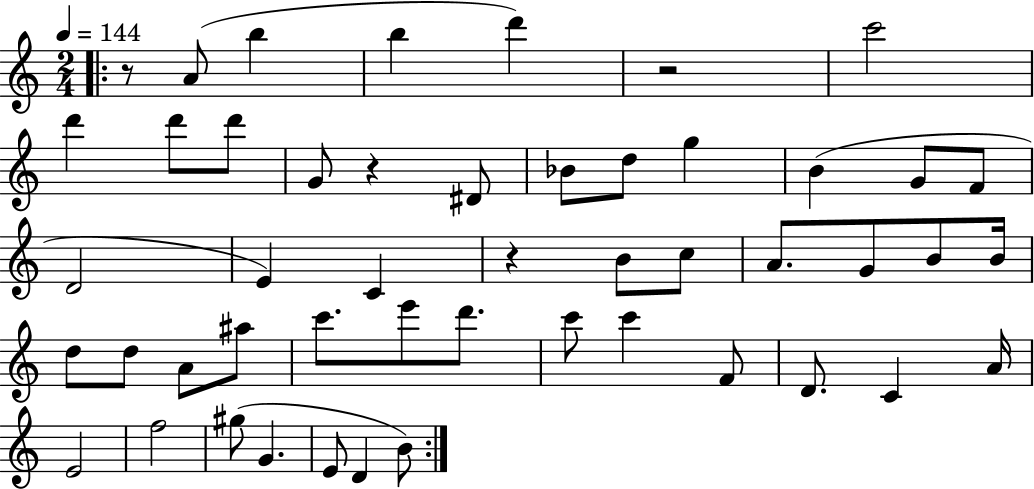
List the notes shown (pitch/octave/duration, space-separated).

R/e A4/e B5/q B5/q D6/q R/h C6/h D6/q D6/e D6/e G4/e R/q D#4/e Bb4/e D5/e G5/q B4/q G4/e F4/e D4/h E4/q C4/q R/q B4/e C5/e A4/e. G4/e B4/e B4/s D5/e D5/e A4/e A#5/e C6/e. E6/e D6/e. C6/e C6/q F4/e D4/e. C4/q A4/s E4/h F5/h G#5/e G4/q. E4/e D4/q B4/e